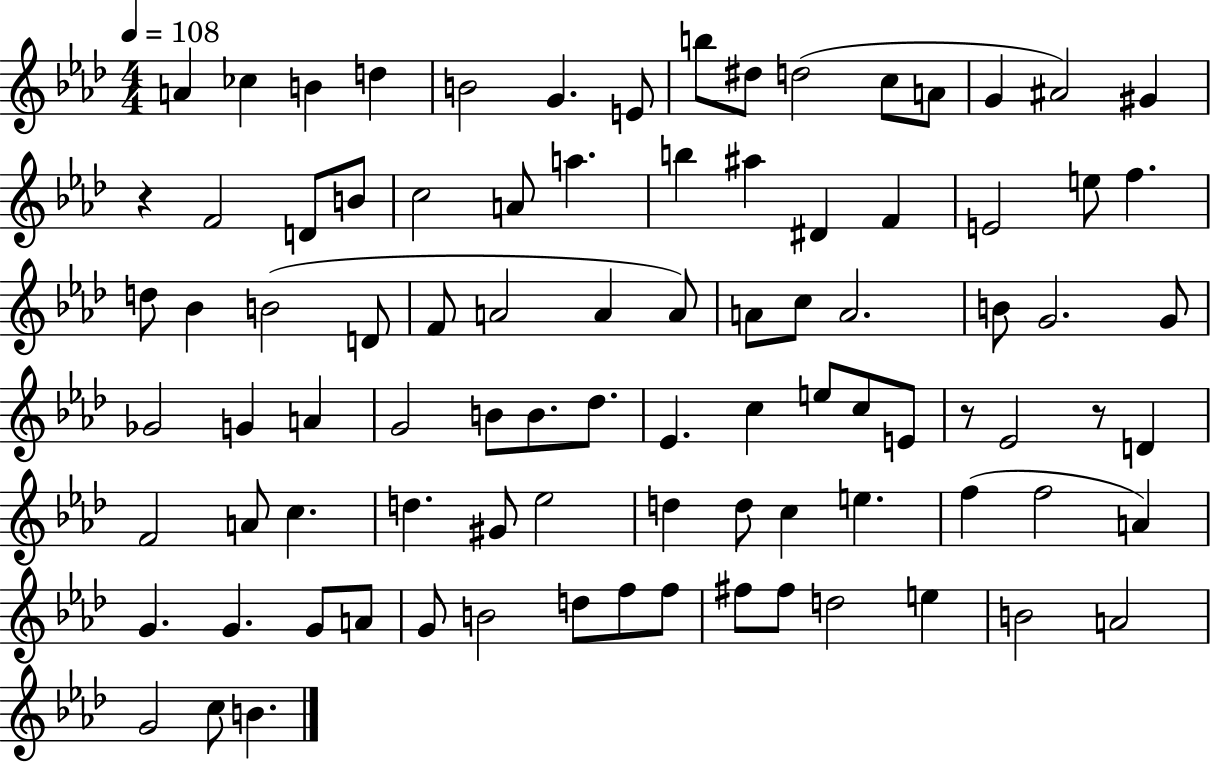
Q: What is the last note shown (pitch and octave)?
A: B4